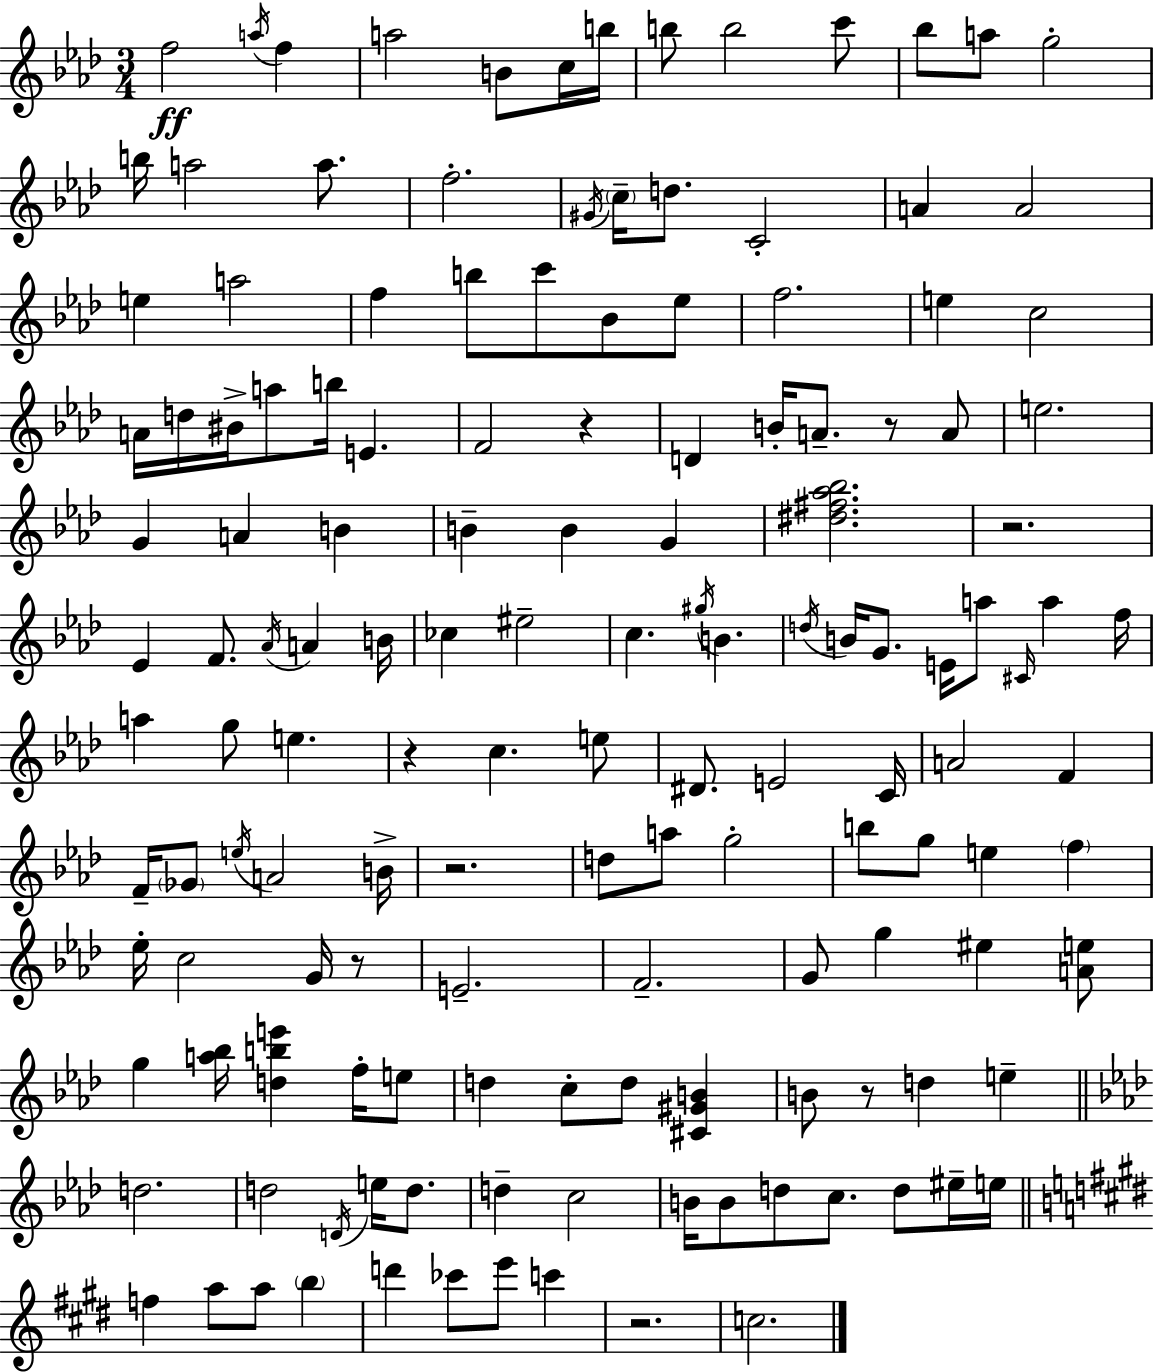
X:1
T:
M:3/4
L:1/8
K:Ab
!ff!f4 {/=a/2} f2 | =a4 =B c/2 =b/2 | =b =b4 c' | b =a .g4 |
=b/2 =a4 =a3/2 | .f6 | {/^G/2} !tenuto!c/2 =d3/2 .C4 | =A2 =A4 |
=e2 =a4 | f2 =b c' _B e | f6 | =e2 c4 |
=A/2 =d/2 !accent!^B/2 =a =b/2 =E3 | F4 z2 | =D2 .=B/2 !tenuto!=A3/2 z =A | =e6 |
G2 =A2 =B2 | !tenuto!=B2 =B2 G2 | [^d^fab]6 | z6 |
E2 F3/2 {/A/2} =A2 =B/2 | _c2 !tenuto!^e4 | c3 {/^g/2} =B3 | {/=d/2} =B/2 G3/2 =E/2 =a {^C/2} =a2 f/2 |
=a2 g =e3 | z2 c3 =e | ^D3/2 =E4 C/2 | =A4 F2 |
!tenuto!F/2 _G {/=e/2} =A4 !accent!=B/2 | z6 | =d =a .g4 | =b g =e2 f2 |
.e/2 c4 G/2 z | !tenuto!=E6 | !tenuto!F6 | G g2 ^e2 [=A=e] |
g2 [=ab]/2 [=d=b=e']2 .f/2 =e | =d2 .c =d [^C^G=B]2 | =B z =d2 !tenuto!=e2 ||
K:Ab
=d6 | =d4 {/=D/2} =e/2 =d3/2 | !tenuto!=d2 c4 | =B/2 =B =d c3/2 =d !tenuto!^e/2 =e/2 ||
K:E
=f2 a a b2 | =d'2 _c' e' =c'2 | z6 | =c6 |]